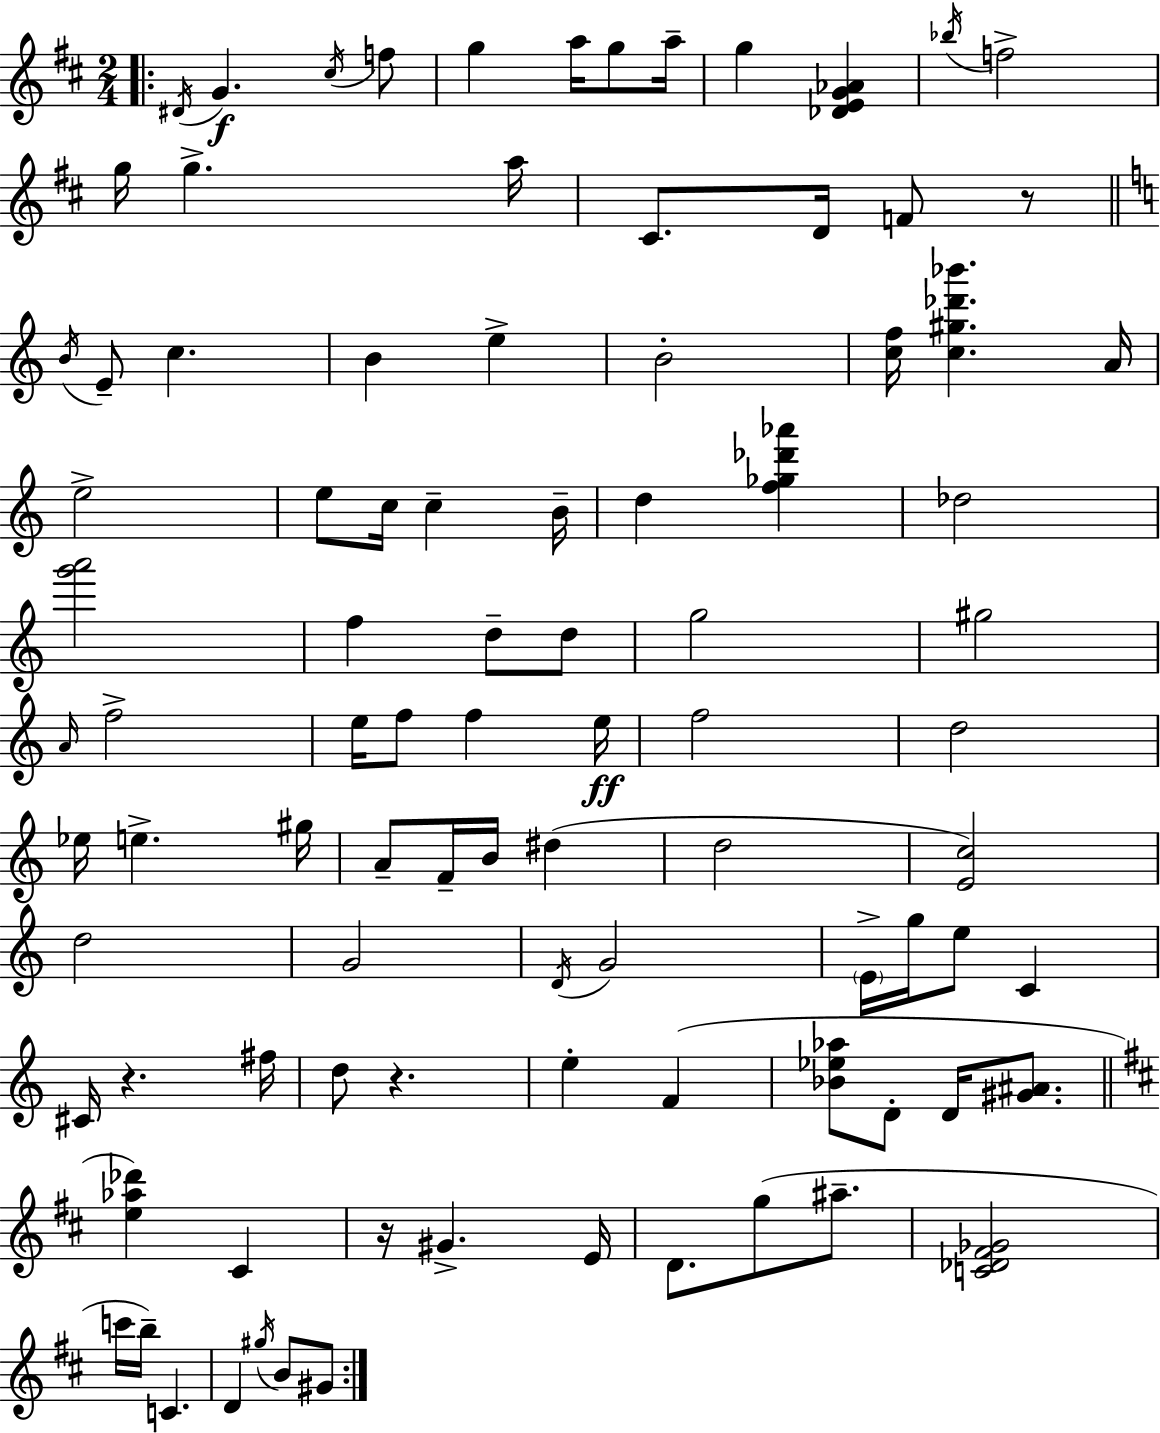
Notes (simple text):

{D#4/s} G4/q. {C#5/s} F5/e G5/q A5/s G5/e A5/s G5/q [Db4,E4,G4,Ab4]/q {Bb5/s} F5/h G5/s G5/q. A5/s C#4/e. D4/s F4/e R/e {B4/s} E4/e C5/q. B4/q E5/q B4/h [C5,F5]/s [C5,G#5,Db6,Bb6]/q. A4/s E5/h E5/e C5/s C5/q B4/s D5/q [F5,Gb5,Db6,Ab6]/q Db5/h [G6,A6]/h F5/q D5/e D5/e G5/h G#5/h {A4/s} F5/h E5/s F5/e F5/q E5/s F5/h D5/h Eb5/s E5/q. G#5/s A4/e F4/s B4/s D#5/q D5/h [E4,C5]/h D5/h G4/h {D4/s} G4/h E4/s G5/s E5/e C4/q C#4/s R/q. F#5/s D5/e R/q. E5/q F4/q [Bb4,Eb5,Ab5]/e D4/e D4/s [G#4,A#4]/e. [E5,Ab5,Db6]/q C#4/q R/s G#4/q. E4/s D4/e. G5/e A#5/e. [C4,Db4,F#4,Gb4]/h C6/s B5/s C4/q. D4/q {G#5/s} B4/e G#4/e